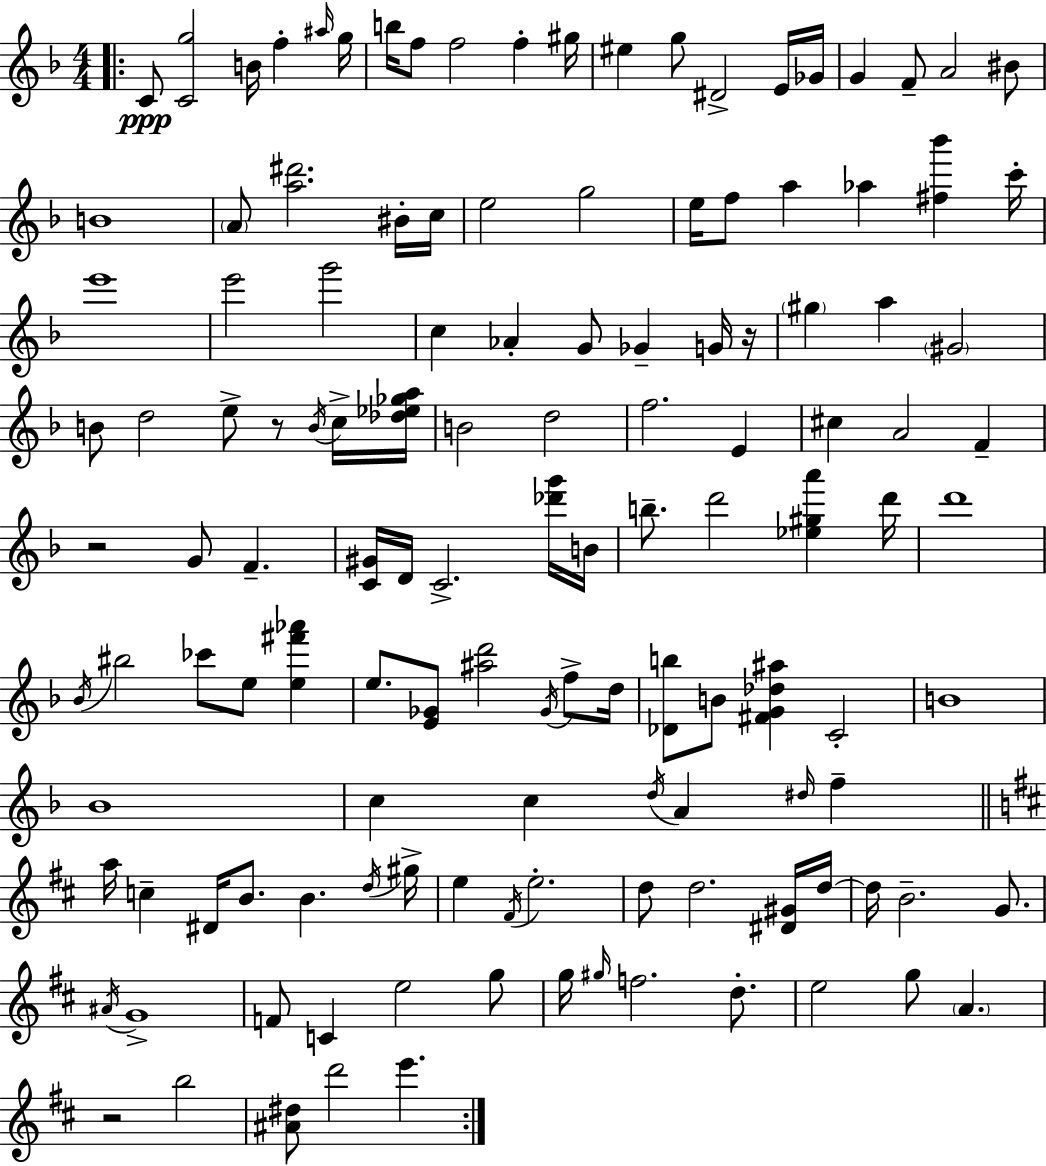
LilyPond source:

{
  \clef treble
  \numericTimeSignature
  \time 4/4
  \key f \major
  \repeat volta 2 { \bar ".|:" c'8\ppp <c' g''>2 b'16 f''4-. \grace { ais''16 } g''16 | b''16 f''8 f''2 f''4-. gis''16 | eis''4 g''8 dis'2-> e'16 ges'16 | g'4 f'8-- a'2 bis'8 | \break b'1 | \parenthesize a'8 <a'' dis'''>2. bis'16-. c''16 | e''2 g''2 | e''16 f''8 a''4 aes''4 <fis'' bes'''>4 c'''16-. | \break e'''1 | e'''2 g'''2 | c''4 aes'4-. g'8 ges'4-- g'16 r16 | \parenthesize gis''4 a''4 \parenthesize gis'2 | \break b'8 d''2 e''8-> r8 \acciaccatura { b'16 } c''16-> <des'' ees'' ges'' a''>16 | b'2 d''2 | f''2. e'4 | cis''4 a'2 f'4-- | \break r2 g'8 f'4.-- | <c' gis'>16 d'16 c'2.-> <des''' g'''>16 b'16 | b''8.-- d'''2 <ees'' gis'' a'''>4 d'''16 | d'''1 | \break \acciaccatura { bes'16 } bis''2 ces'''8 e''8 <e'' fis''' aes'''>4 | e''8. <e' ges'>8 <ais'' d'''>2 \acciaccatura { ges'16 } f''8-> d''16 | <des' b''>8 b'8 <fis' g' des'' ais''>4 c'2-. | b'1 | \break bes'1 | c''4 c''4 \acciaccatura { d''16 } a'4 \grace { dis''16 } f''4-- | \bar "||" \break \key b \minor a''16 c''4-- dis'16 b'8. b'4. \acciaccatura { d''16 } gis''16-> | e''4 \acciaccatura { fis'16 } e''2.-. | d''8 d''2. <dis' gis'>16 d''16~ | d''16 b'2.-- g'8. | \break \acciaccatura { ais'16 } g'1-> | f'8 c'4 e''2 g''8 | g''16 \grace { gis''16 } f''2. d''8.-. | e''2 g''8 \parenthesize a'4. | \break r2 b''2 | <ais' dis''>8 d'''2 e'''4. | }
}